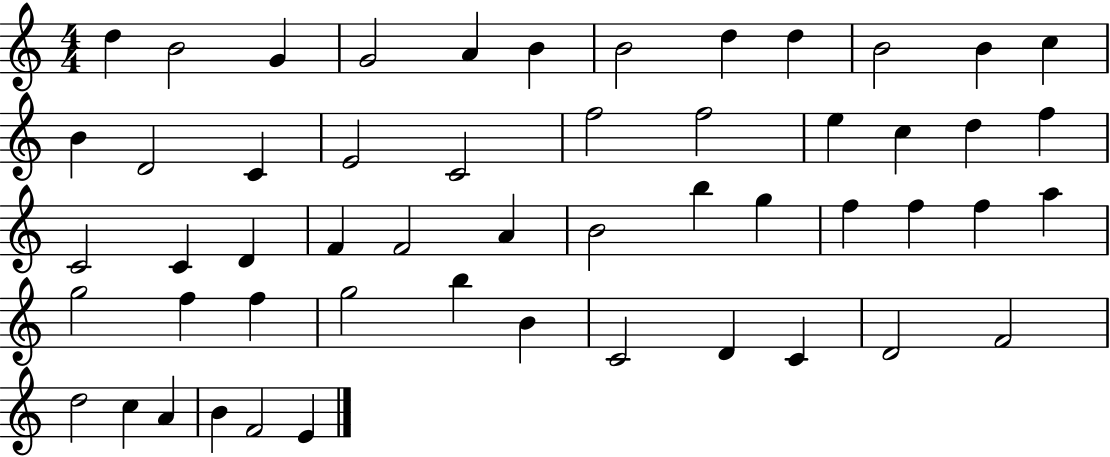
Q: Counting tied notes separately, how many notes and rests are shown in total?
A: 53